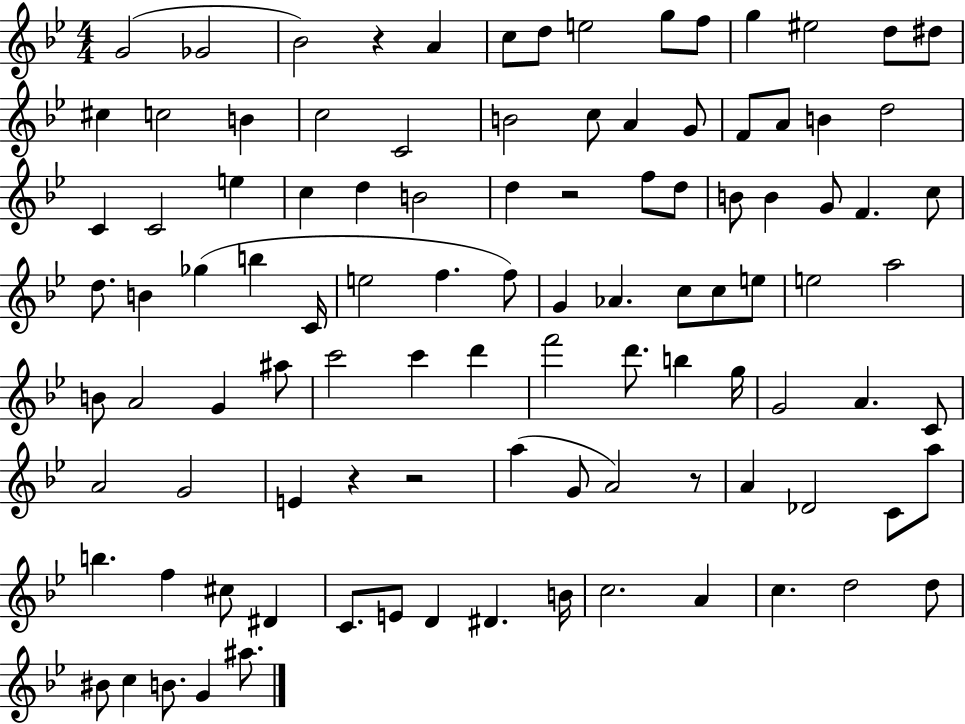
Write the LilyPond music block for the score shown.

{
  \clef treble
  \numericTimeSignature
  \time 4/4
  \key bes \major
  g'2( ges'2 | bes'2) r4 a'4 | c''8 d''8 e''2 g''8 f''8 | g''4 eis''2 d''8 dis''8 | \break cis''4 c''2 b'4 | c''2 c'2 | b'2 c''8 a'4 g'8 | f'8 a'8 b'4 d''2 | \break c'4 c'2 e''4 | c''4 d''4 b'2 | d''4 r2 f''8 d''8 | b'8 b'4 g'8 f'4. c''8 | \break d''8. b'4 ges''4( b''4 c'16 | e''2 f''4. f''8) | g'4 aes'4. c''8 c''8 e''8 | e''2 a''2 | \break b'8 a'2 g'4 ais''8 | c'''2 c'''4 d'''4 | f'''2 d'''8. b''4 g''16 | g'2 a'4. c'8 | \break a'2 g'2 | e'4 r4 r2 | a''4( g'8 a'2) r8 | a'4 des'2 c'8 a''8 | \break b''4. f''4 cis''8 dis'4 | c'8. e'8 d'4 dis'4. b'16 | c''2. a'4 | c''4. d''2 d''8 | \break bis'8 c''4 b'8. g'4 ais''8. | \bar "|."
}